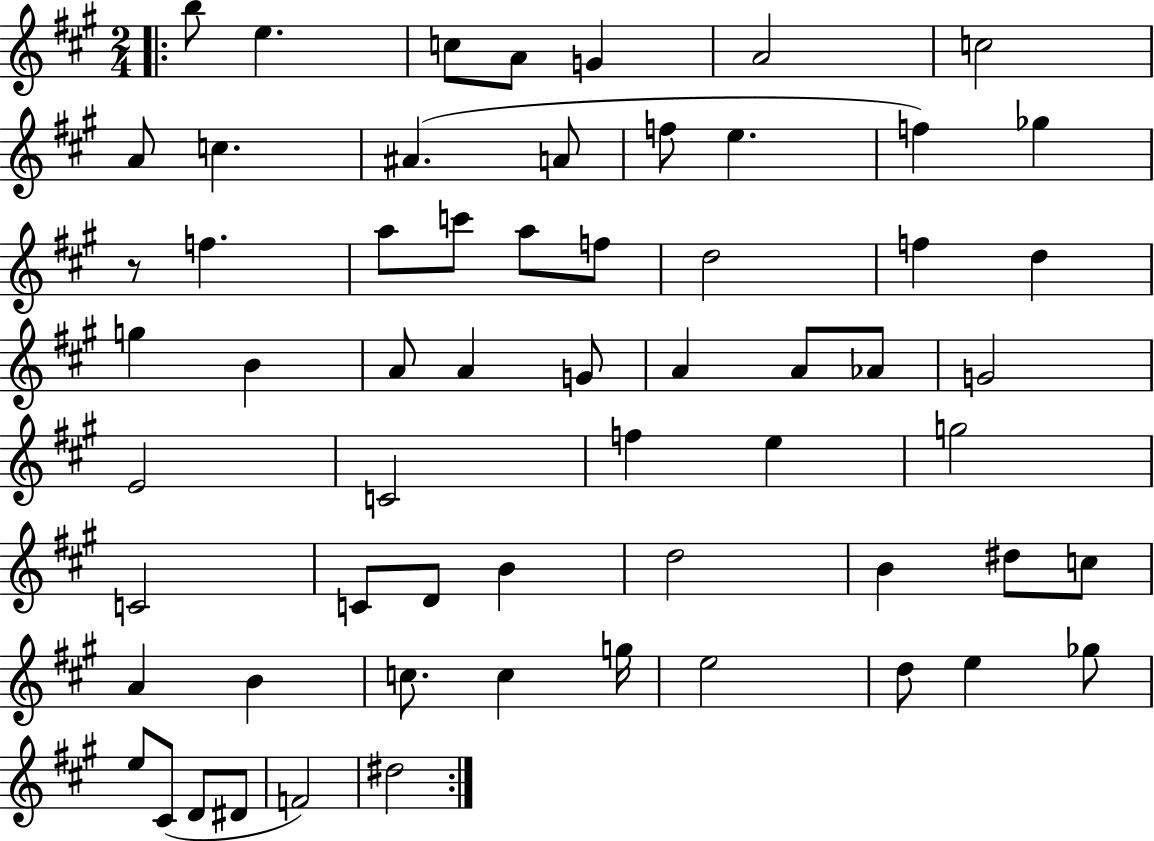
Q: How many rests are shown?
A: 1